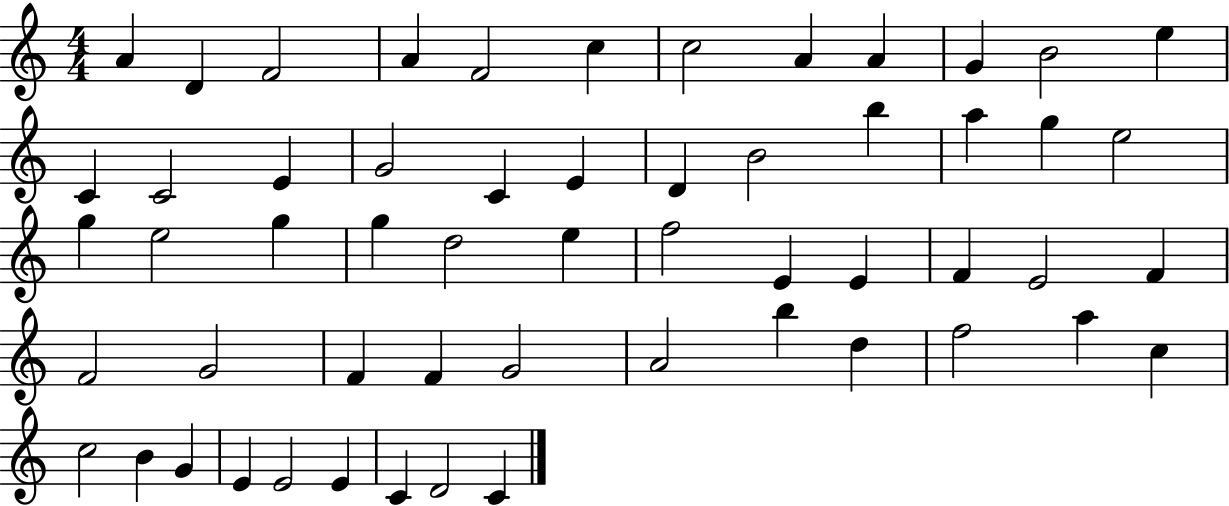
A4/q D4/q F4/h A4/q F4/h C5/q C5/h A4/q A4/q G4/q B4/h E5/q C4/q C4/h E4/q G4/h C4/q E4/q D4/q B4/h B5/q A5/q G5/q E5/h G5/q E5/h G5/q G5/q D5/h E5/q F5/h E4/q E4/q F4/q E4/h F4/q F4/h G4/h F4/q F4/q G4/h A4/h B5/q D5/q F5/h A5/q C5/q C5/h B4/q G4/q E4/q E4/h E4/q C4/q D4/h C4/q